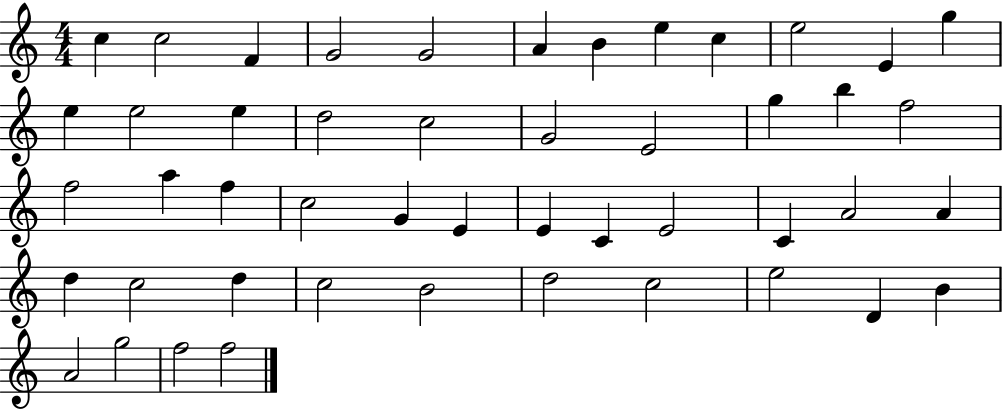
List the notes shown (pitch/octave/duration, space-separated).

C5/q C5/h F4/q G4/h G4/h A4/q B4/q E5/q C5/q E5/h E4/q G5/q E5/q E5/h E5/q D5/h C5/h G4/h E4/h G5/q B5/q F5/h F5/h A5/q F5/q C5/h G4/q E4/q E4/q C4/q E4/h C4/q A4/h A4/q D5/q C5/h D5/q C5/h B4/h D5/h C5/h E5/h D4/q B4/q A4/h G5/h F5/h F5/h